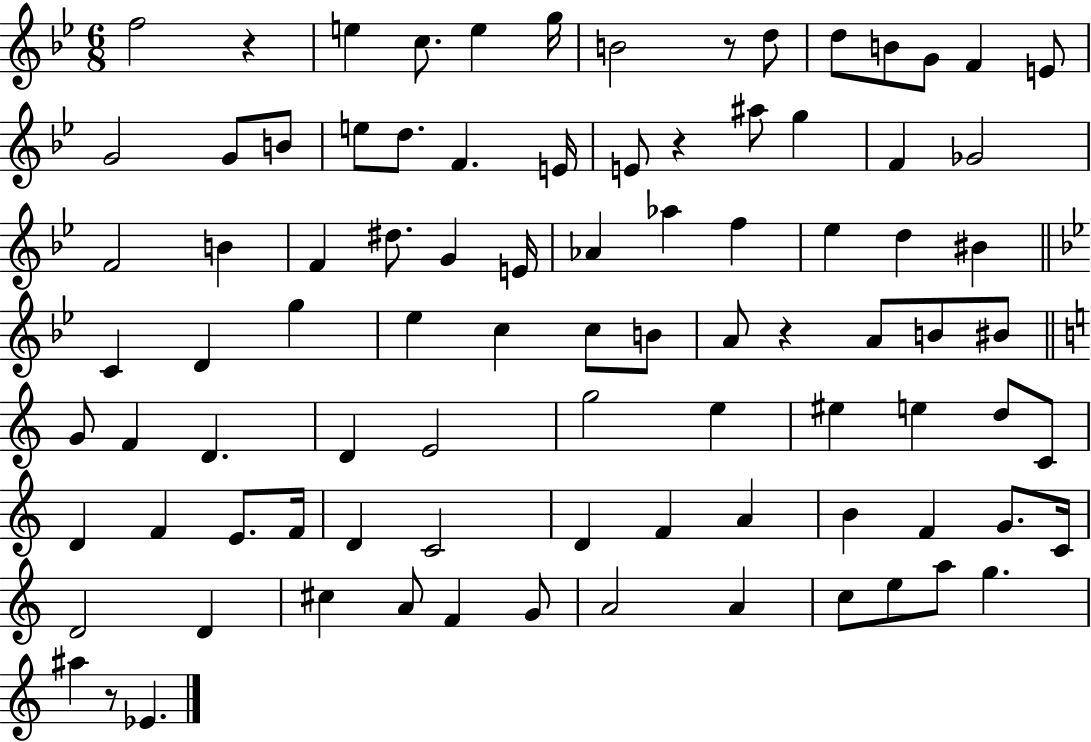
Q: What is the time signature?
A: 6/8